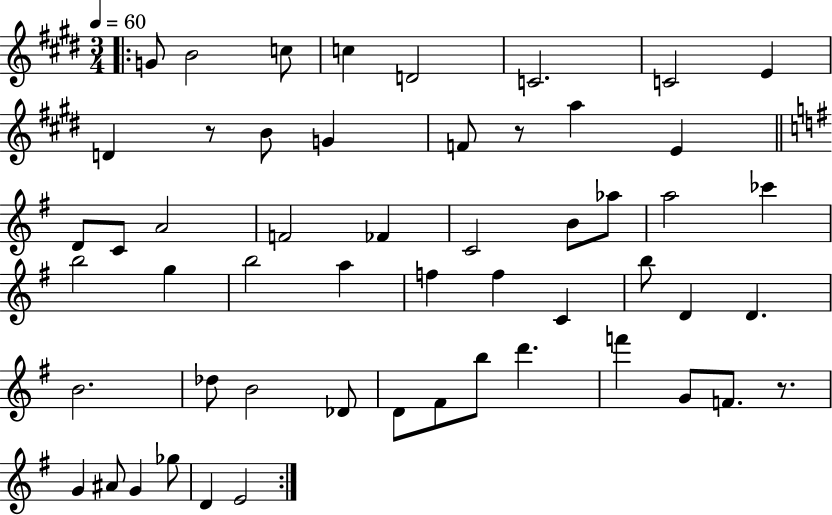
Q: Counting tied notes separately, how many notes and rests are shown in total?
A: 54